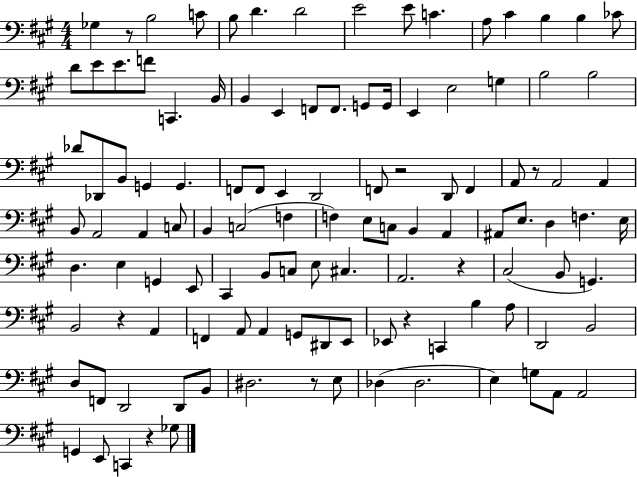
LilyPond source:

{
  \clef bass
  \numericTimeSignature
  \time 4/4
  \key a \major
  ges4 r8 b2 c'8 | b8 d'4. d'2 | e'2 e'8 c'4. | a8 cis'4 b4 b4 ces'8 | \break d'8 e'8 e'8. f'8 c,4. b,16 | b,4 e,4 f,8 f,8. g,8 g,16 | e,4 e2 g4 | b2 b2 | \break des'8 des,8 b,8 g,4 g,4. | f,8 f,8 e,4 d,2 | f,8 r2 d,8 f,4 | a,8 r8 a,2 a,4 | \break b,8 a,2 a,4 c8 | b,4 c2( f4 | f4) e8 c8 b,4 a,4 | ais,8 e8. d4 f4. e16 | \break d4. e4 g,4 e,8 | cis,4 b,8 c8 e8 cis4. | a,2. r4 | cis2( b,8 g,4.) | \break b,2 r4 a,4 | f,4 a,8 a,4 g,8 dis,8 e,8 | ees,8 r4 c,4 b4 a8 | d,2 b,2 | \break d8 f,8 d,2 d,8 b,8 | dis2. r8 e8 | des4( des2. | e4) g8 a,8 a,2 | \break g,4 e,8 c,4 r4 ges8 | \bar "|."
}